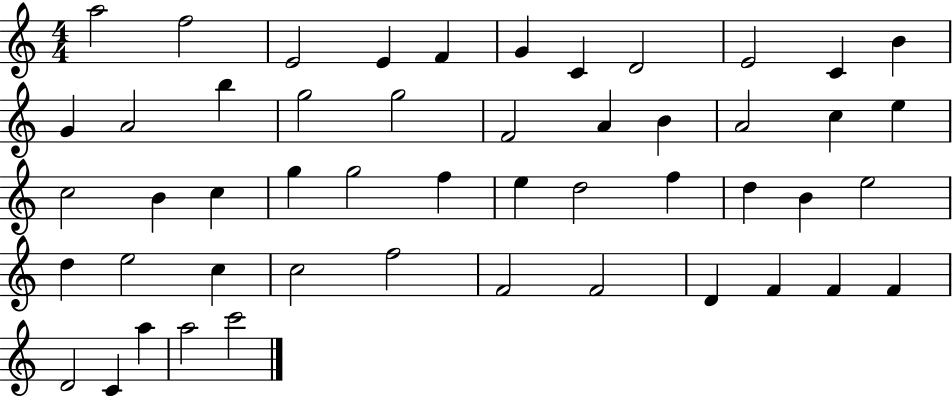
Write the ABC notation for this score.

X:1
T:
M:4/4
L:1/8
K:C
a4 f4 | E4 E2 F2 | G2 C2 D4 | E4 C2 B2 |
G2 A4 b2 | g4 g4 | F4 A2 B2 | A4 c2 e2 |
c4 B2 c2 | g2 g4 f2 | e2 d4 f2 | d2 B2 e4 |
d2 e4 c2 | c4 f4 | F4 F4 | D2 F2 F2 F2 |
D4 C2 a2 | a4 c'4 |]